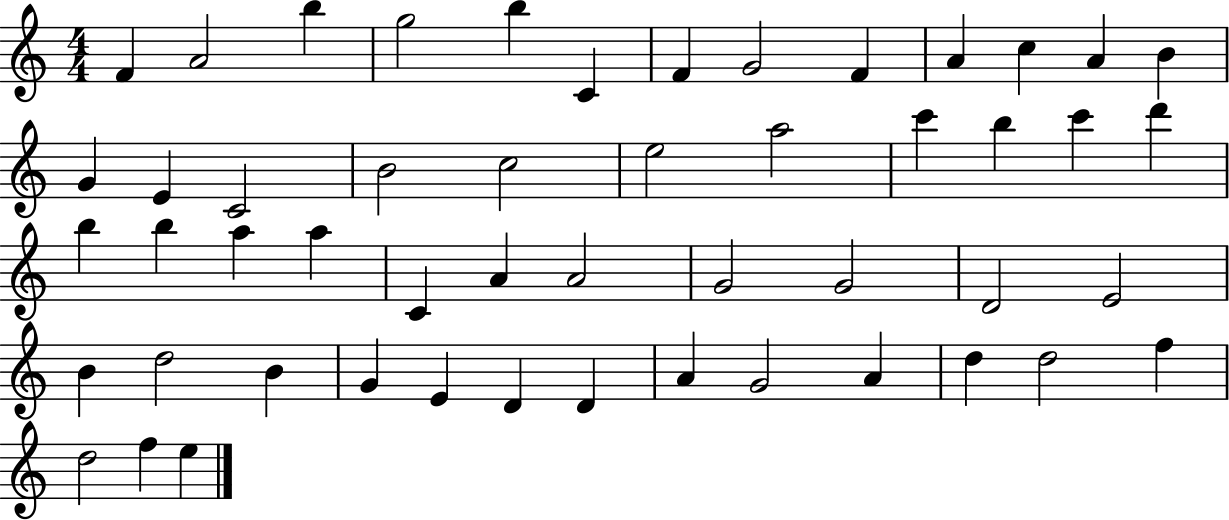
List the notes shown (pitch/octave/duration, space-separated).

F4/q A4/h B5/q G5/h B5/q C4/q F4/q G4/h F4/q A4/q C5/q A4/q B4/q G4/q E4/q C4/h B4/h C5/h E5/h A5/h C6/q B5/q C6/q D6/q B5/q B5/q A5/q A5/q C4/q A4/q A4/h G4/h G4/h D4/h E4/h B4/q D5/h B4/q G4/q E4/q D4/q D4/q A4/q G4/h A4/q D5/q D5/h F5/q D5/h F5/q E5/q